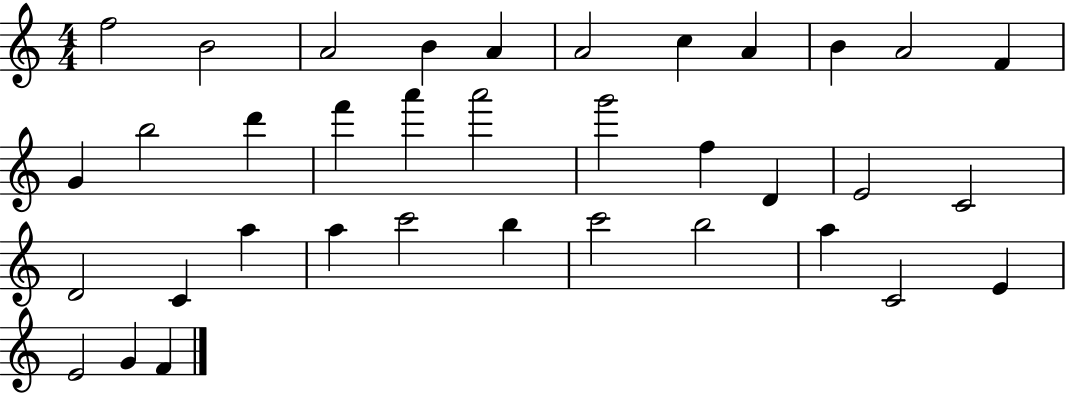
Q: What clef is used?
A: treble